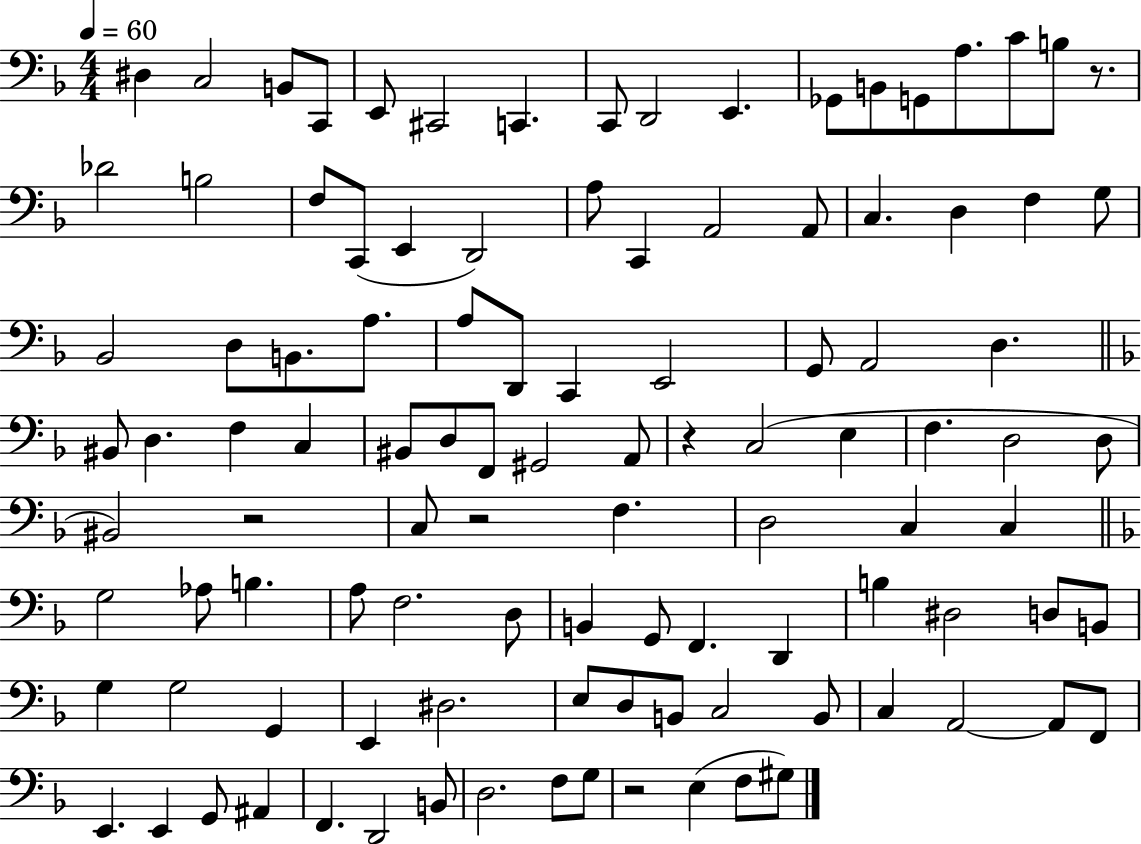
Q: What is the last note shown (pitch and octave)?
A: G#3